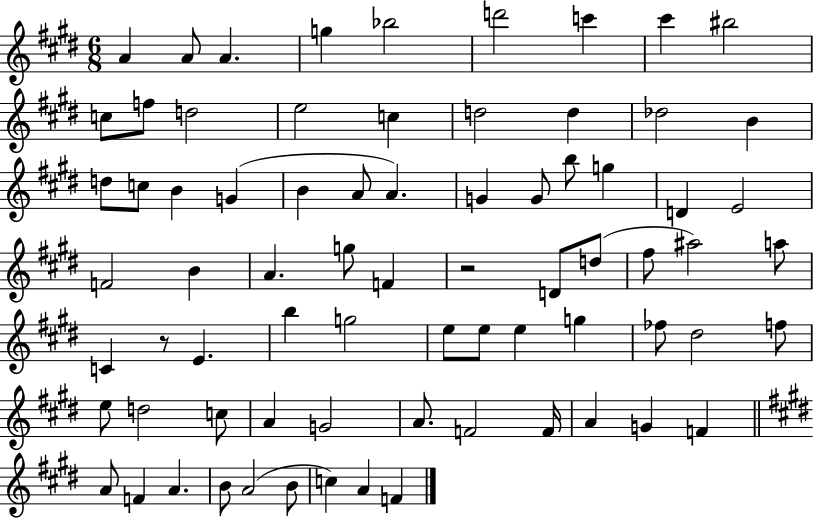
A4/q A4/e A4/q. G5/q Bb5/h D6/h C6/q C#6/q B#5/h C5/e F5/e D5/h E5/h C5/q D5/h D5/q Db5/h B4/q D5/e C5/e B4/q G4/q B4/q A4/e A4/q. G4/q G4/e B5/e G5/q D4/q E4/h F4/h B4/q A4/q. G5/e F4/q R/h D4/e D5/e F#5/e A#5/h A5/e C4/q R/e E4/q. B5/q G5/h E5/e E5/e E5/q G5/q Fb5/e D#5/h F5/e E5/e D5/h C5/e A4/q G4/h A4/e. F4/h F4/s A4/q G4/q F4/q A4/e F4/q A4/q. B4/e A4/h B4/e C5/q A4/q F4/q